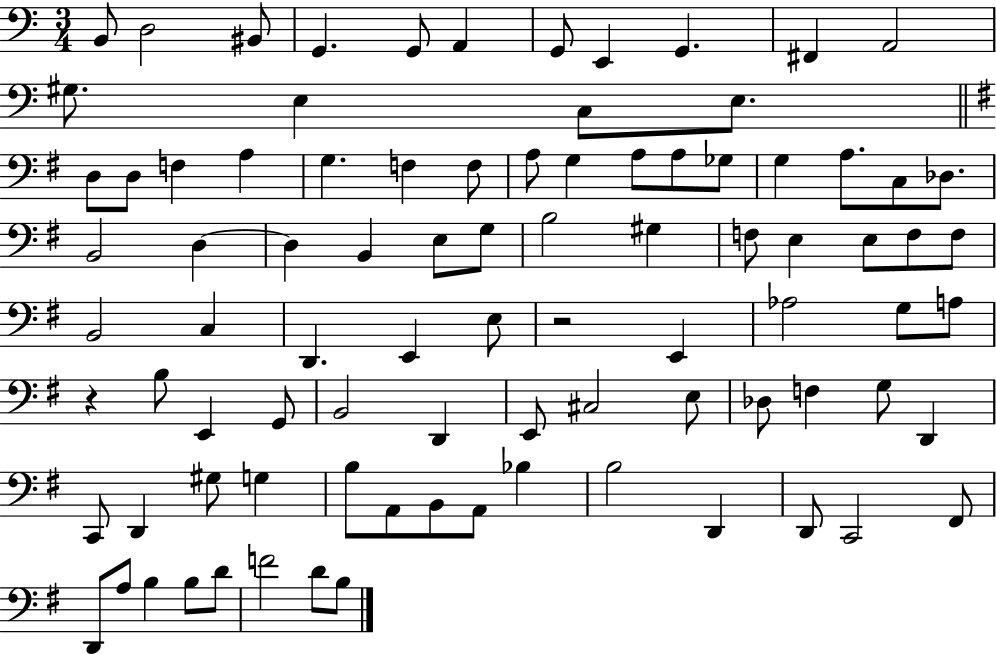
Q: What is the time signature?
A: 3/4